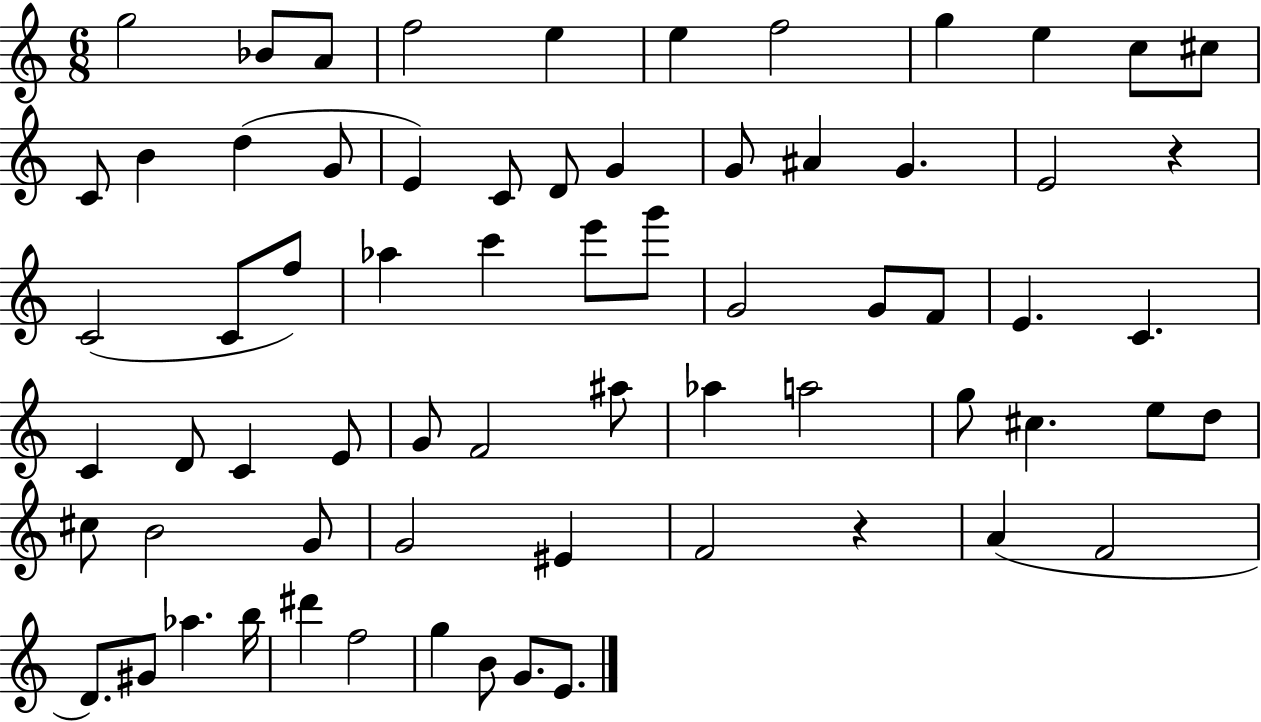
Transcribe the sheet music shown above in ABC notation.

X:1
T:
M:6/8
L:1/8
K:C
g4 _B A | f4 e2 | e2 f4 | g2 e2 c ^c |
C B2 (d2 G | E2) C D G2 | G ^A2 G3 | E4 z2 |
(C4 C f) | _a2 c'2 e' g' | G4 G F | E3 C3 |
C2 D C2 E | G F4 ^a | _a2 =a4 | g ^c3 e d |
^c B4 G | G4 ^E2 | F4 z2 | (A2 F4 |
D3/2) ^G _a3 b/2 | ^d'2 f4 | g2 B G3/2 E3/2 |]